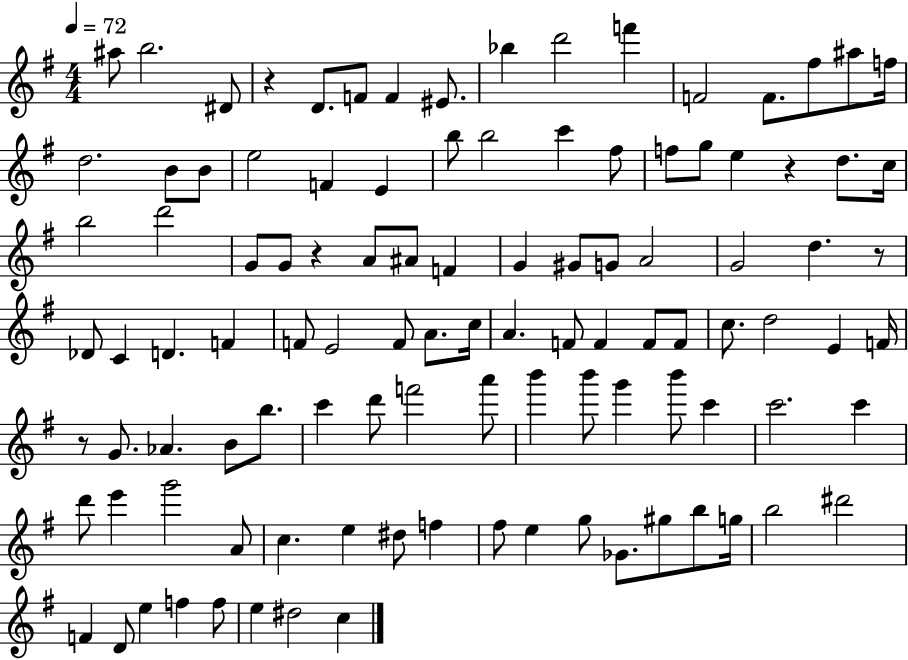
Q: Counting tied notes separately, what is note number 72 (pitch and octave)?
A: G6